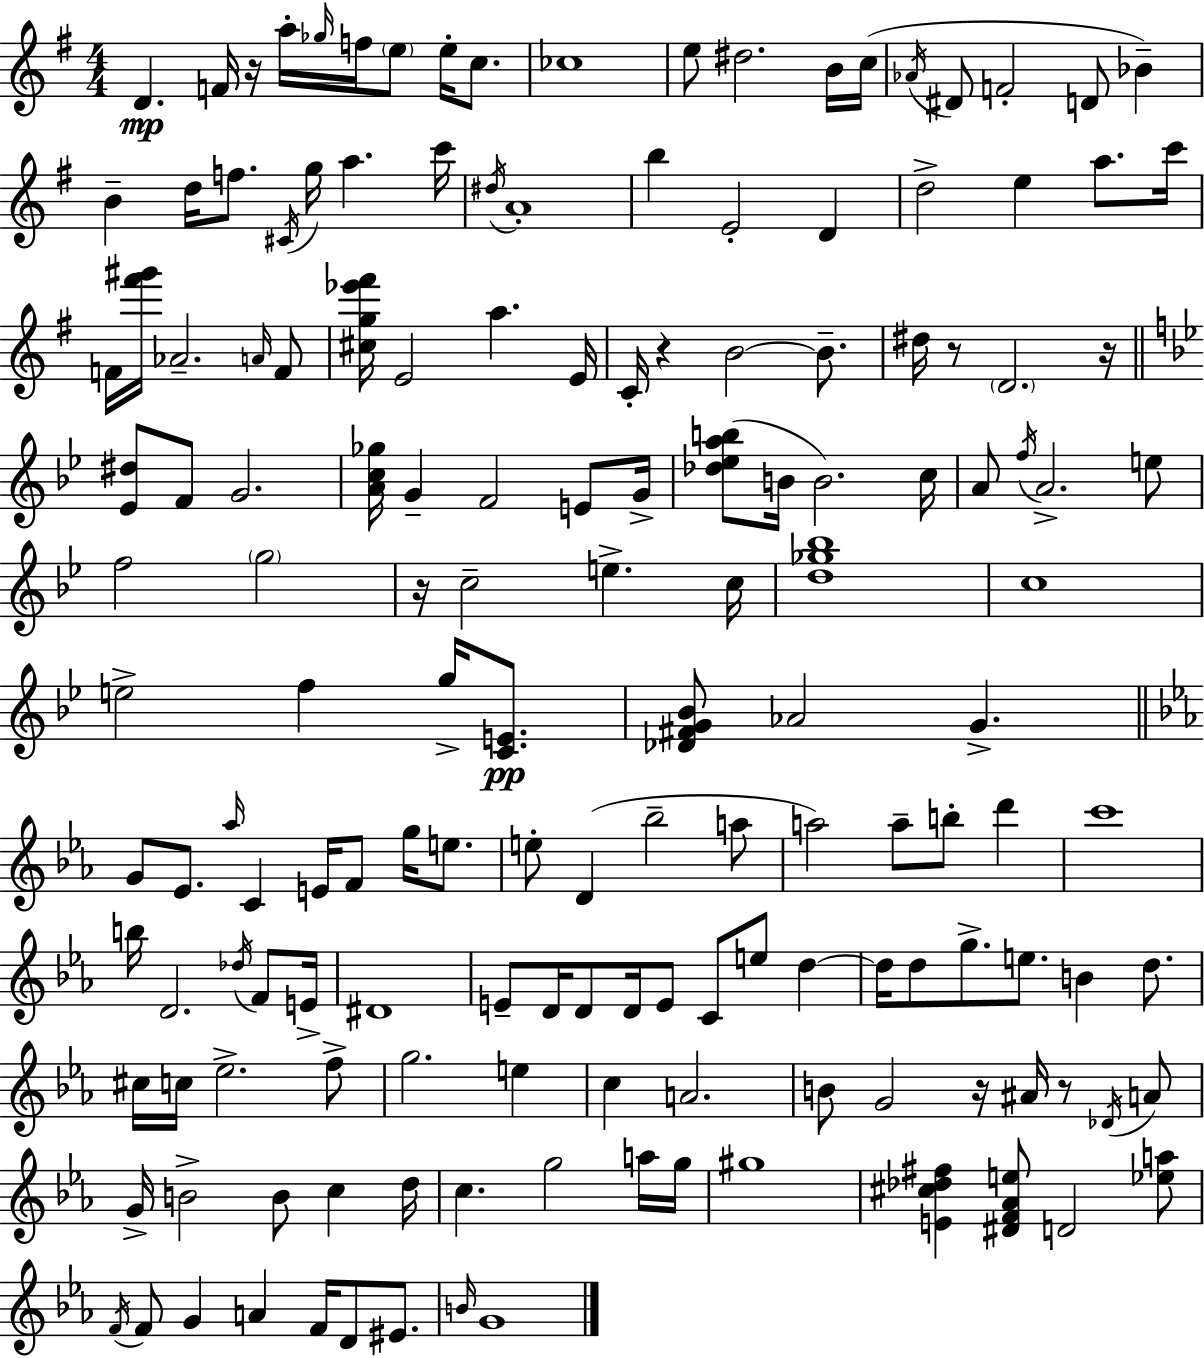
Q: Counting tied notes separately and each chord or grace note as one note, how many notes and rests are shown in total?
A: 158